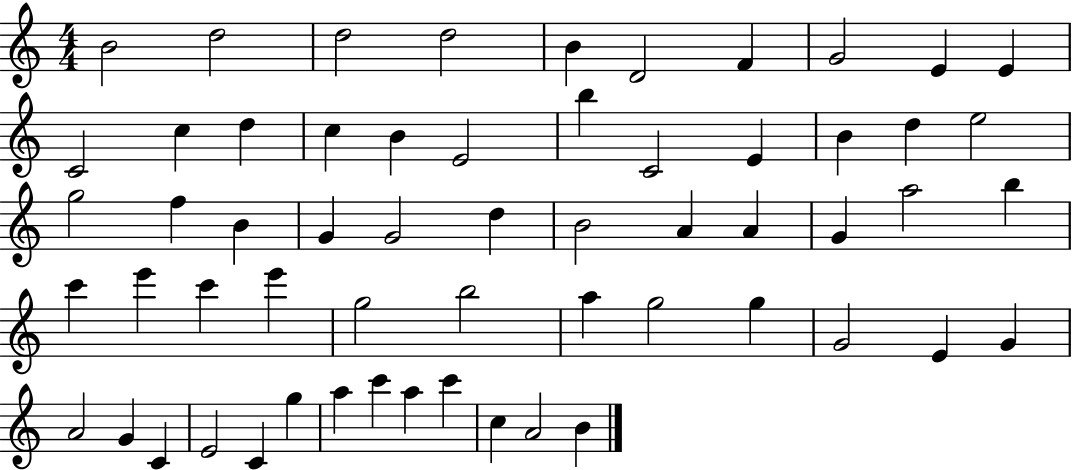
B4/h D5/h D5/h D5/h B4/q D4/h F4/q G4/h E4/q E4/q C4/h C5/q D5/q C5/q B4/q E4/h B5/q C4/h E4/q B4/q D5/q E5/h G5/h F5/q B4/q G4/q G4/h D5/q B4/h A4/q A4/q G4/q A5/h B5/q C6/q E6/q C6/q E6/q G5/h B5/h A5/q G5/h G5/q G4/h E4/q G4/q A4/h G4/q C4/q E4/h C4/q G5/q A5/q C6/q A5/q C6/q C5/q A4/h B4/q